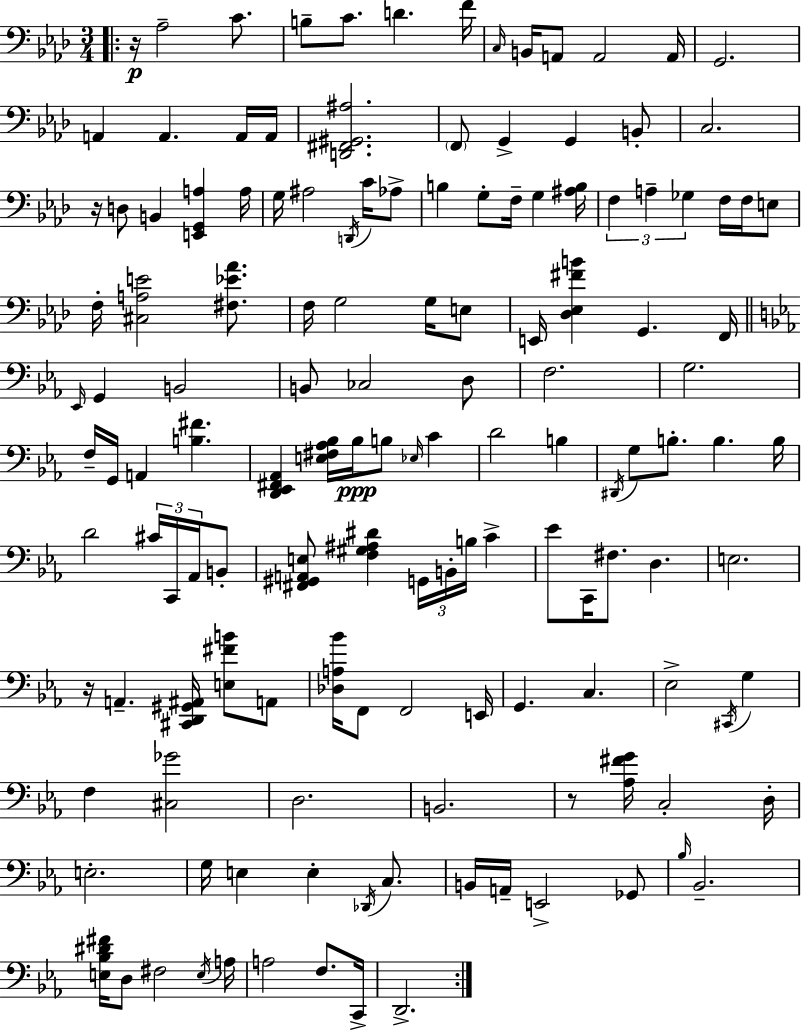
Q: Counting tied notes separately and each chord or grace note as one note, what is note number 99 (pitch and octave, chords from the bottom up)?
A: [Db3,A3,Bb4]